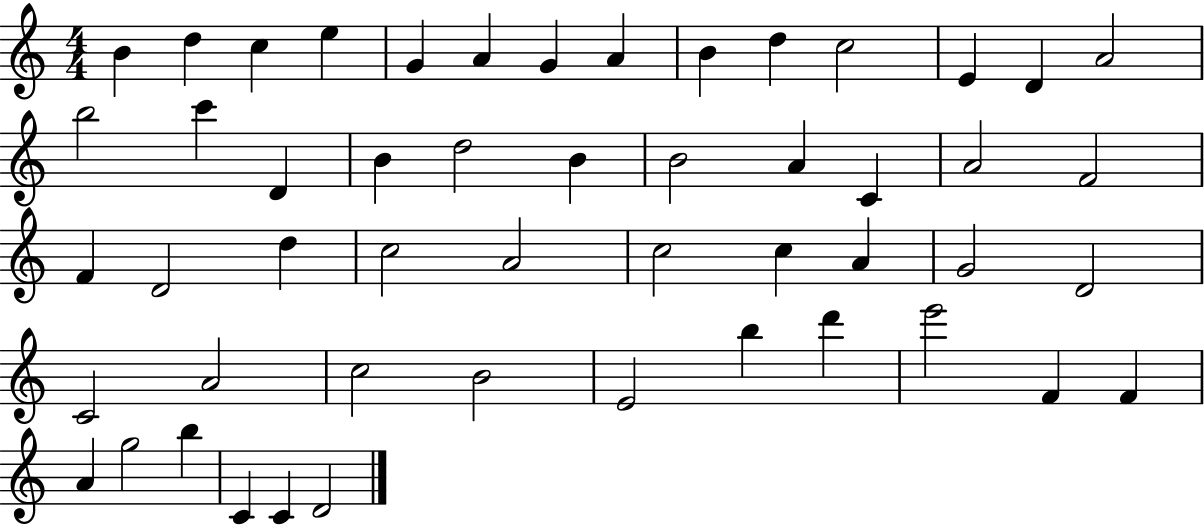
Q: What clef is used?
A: treble